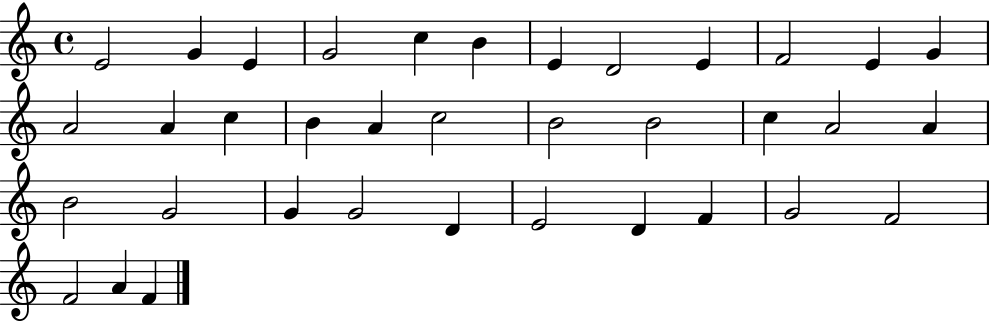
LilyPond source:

{
  \clef treble
  \time 4/4
  \defaultTimeSignature
  \key c \major
  e'2 g'4 e'4 | g'2 c''4 b'4 | e'4 d'2 e'4 | f'2 e'4 g'4 | \break a'2 a'4 c''4 | b'4 a'4 c''2 | b'2 b'2 | c''4 a'2 a'4 | \break b'2 g'2 | g'4 g'2 d'4 | e'2 d'4 f'4 | g'2 f'2 | \break f'2 a'4 f'4 | \bar "|."
}